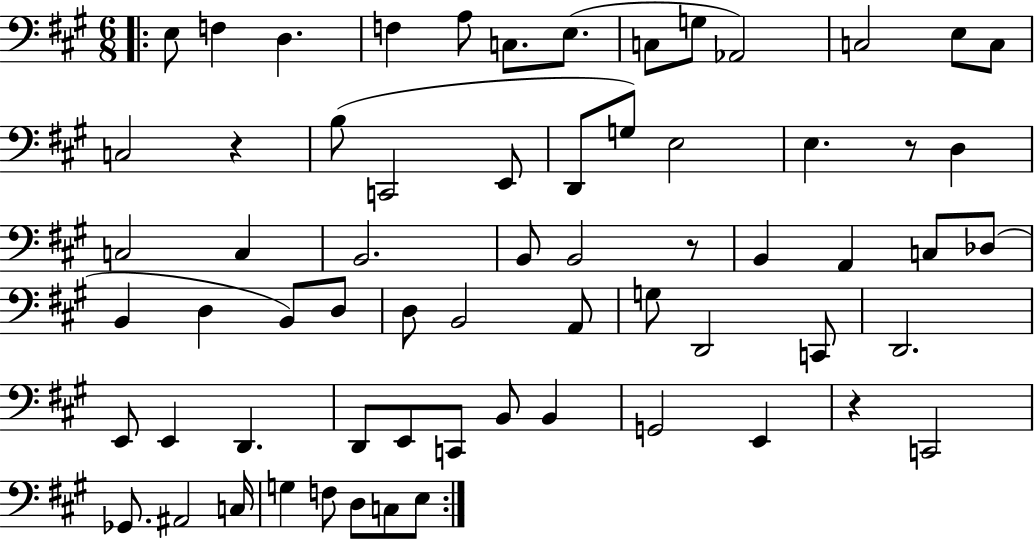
X:1
T:
M:6/8
L:1/8
K:A clef=bass
|: E, =F,2 D,3 | =F,2 A, =C,3/2 (E,3/2 | =C, =G, _A,,4) | =C,4 E, =C, |
=C,4 z2 | (B, =C,,4 E,, | D,, =G,) E,4 | E,3 z D,2 |
=C,4 =C,2 | B,,6 | B,, B,,4 z | B,,2 A,,2 =C, (_D, |
B,,2 D,2 B,,) D, | D, B,,4 A,, | =G, D,,4 =C,, | D,,6 |
E,, E,,2 D,,3 | D,, E,, =C,, B,, B,,2 | =G,,4 E,,2 | z2 =C,,4 |
_G,,3/2 ^A,,4 =C,/2 | =G,2 =F, D, =C, E, :|